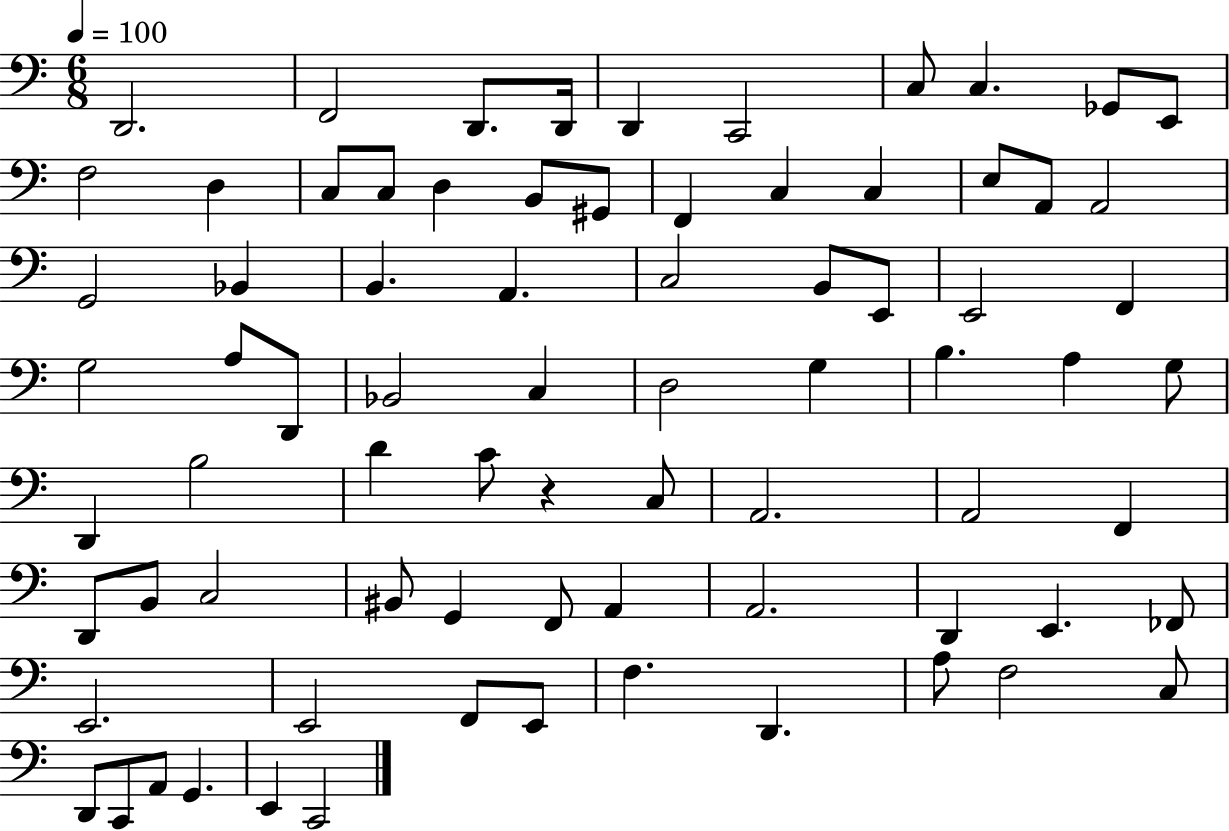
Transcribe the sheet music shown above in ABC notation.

X:1
T:
M:6/8
L:1/8
Q:1/4=100
K:C clef=bass
D,,6 | F,,4 D,,3/2 D,,/2 | D,,2 C,,4 | C, C,3 _G,, E,, |
F,4 D,2 | C, C, D,2 B,, ^G,, | F,,2 C,2 C,2 | E, A,, A,,4 |
G,,4 _B,,2 | B,,3 A,,3 | C,4 B,, E,, | E,,4 F,,2 |
G,4 A, D,, | _B,,4 C,2 | D,4 G,2 | B,3 A,2 G, |
D,,2 B,4 | D2 C z2 C, | A,,6 | A,,4 F,,2 |
D,, B,, C,4 | ^B,, G,,2 F,, A,,2 | A,,6 | D,,2 E,,3 _F,, |
E,,6 | E,,4 F,, E,, | F,3 D,,3 | A, F,4 C, |
D,, C,, A,, G,,3 | E,,2 C,,4 |]